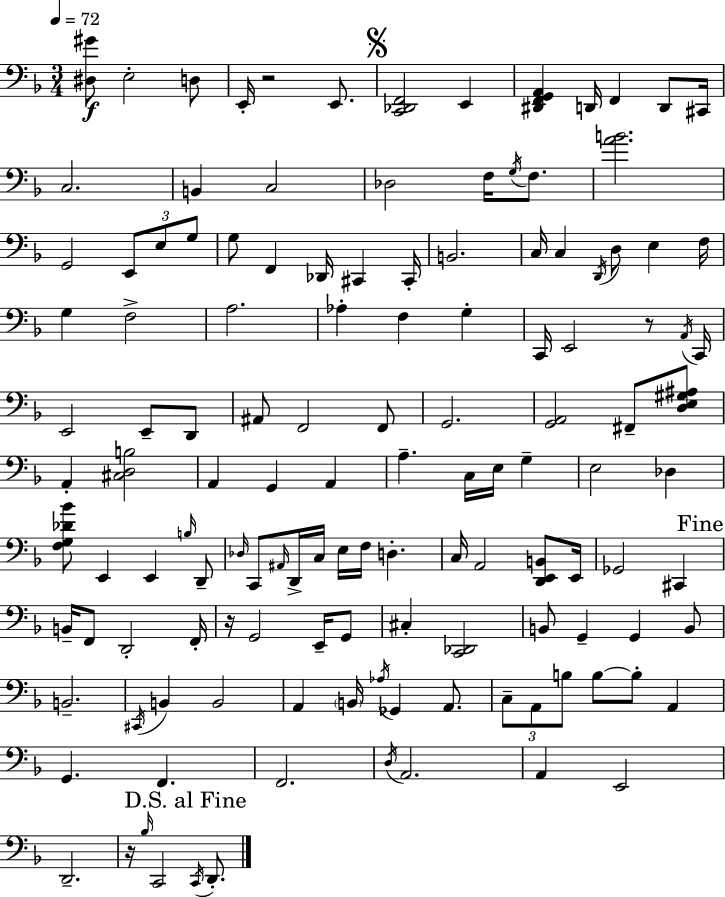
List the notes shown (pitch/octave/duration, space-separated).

[D#3,G#4]/e E3/h D3/e E2/s R/h E2/e. [C2,Db2,F2]/h E2/q [D#2,F2,G2,A2]/q D2/s F2/q D2/e C#2/s C3/h. B2/q C3/h Db3/h F3/s {G3/s} F3/e. [A4,B4]/h. G2/h 3(E2/e E3/e G3/e) G3/e F2/q Db2/s C#2/q C#2/s B2/h. C3/s C3/q {D2/s} D3/e E3/q F3/s G3/q F3/h A3/h. Ab3/q F3/q G3/q C2/s E2/h R/e {A2/s} C2/s E2/h E2/e D2/e A#2/e F2/h F2/e G2/h. [G2,A2]/h F#2/e [D3,E3,G#3,A#3]/e A2/q [C#3,D3,B3]/h A2/q G2/q A2/q A3/q. C3/s E3/s G3/q E3/h Db3/q [F3,G3,Db4,Bb4]/e E2/q E2/q {B3/s} D2/e {Db3/s} C2/e {A#2/s} D2/s C3/s E3/s F3/s D3/q. C3/s A2/h [D2,E2,B2]/e E2/s Gb2/h C#2/q B2/s F2/e D2/h F2/s R/s G2/h E2/s G2/e C#3/q [C2,Db2]/h B2/e G2/q G2/q B2/e B2/h. {C#2/s} B2/q B2/h A2/q B2/s {Ab3/s} Gb2/q A2/e. 3(C3/e A2/e B3/e) B3/e B3/e A2/q G2/q. F2/q. F2/h. {D3/s} A2/h. A2/q E2/h D2/h. R/s {Bb3/s} C2/h {C2/s} D2/e.